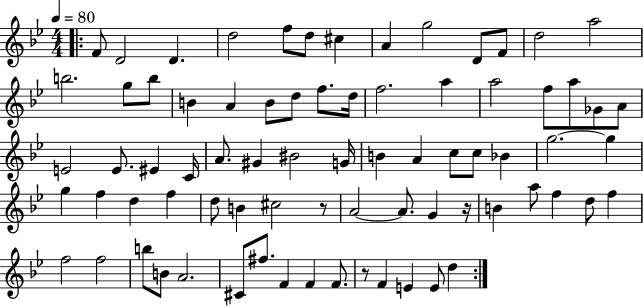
F4/e D4/h D4/q. D5/h F5/e D5/e C#5/q A4/q G5/h D4/e F4/e D5/h A5/h B5/h. G5/e B5/e B4/q A4/q B4/e D5/e F5/e. D5/s F5/h. A5/q A5/h F5/e A5/e Gb4/e A4/e E4/h E4/e. E#4/q C4/s A4/e. G#4/q B#4/h G4/s B4/q A4/q C5/e C5/e Bb4/q G5/h. G5/q G5/q F5/q D5/q F5/q D5/e B4/q C#5/h R/e A4/h A4/e. G4/q R/s B4/q A5/e F5/q D5/e F5/q F5/h F5/h B5/e B4/e A4/h. C#4/e F#5/e. F4/q F4/q F4/e. R/e F4/q E4/q E4/e D5/q